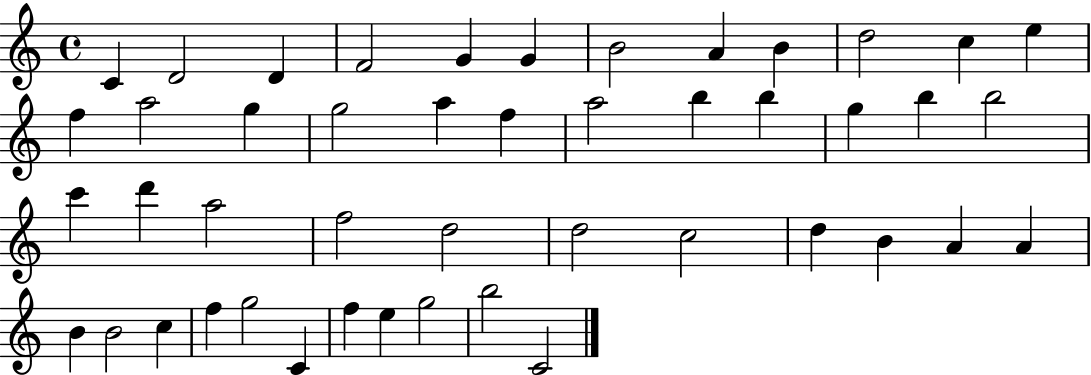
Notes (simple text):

C4/q D4/h D4/q F4/h G4/q G4/q B4/h A4/q B4/q D5/h C5/q E5/q F5/q A5/h G5/q G5/h A5/q F5/q A5/h B5/q B5/q G5/q B5/q B5/h C6/q D6/q A5/h F5/h D5/h D5/h C5/h D5/q B4/q A4/q A4/q B4/q B4/h C5/q F5/q G5/h C4/q F5/q E5/q G5/h B5/h C4/h